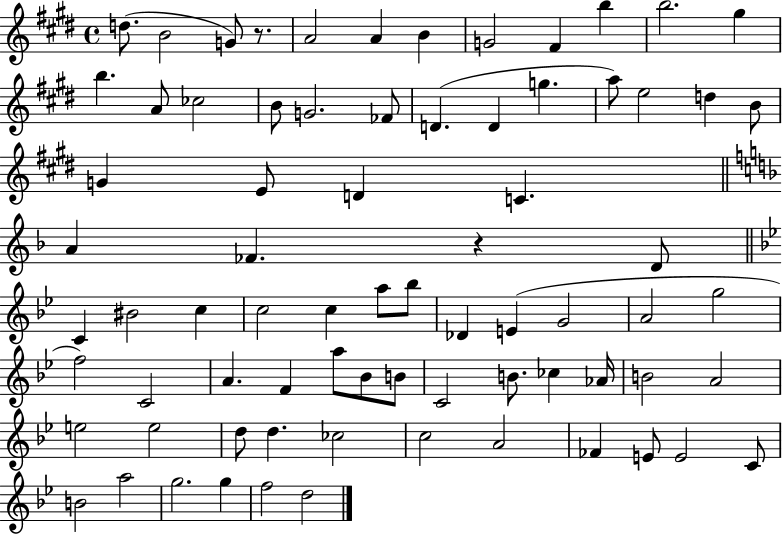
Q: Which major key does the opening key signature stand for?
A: E major